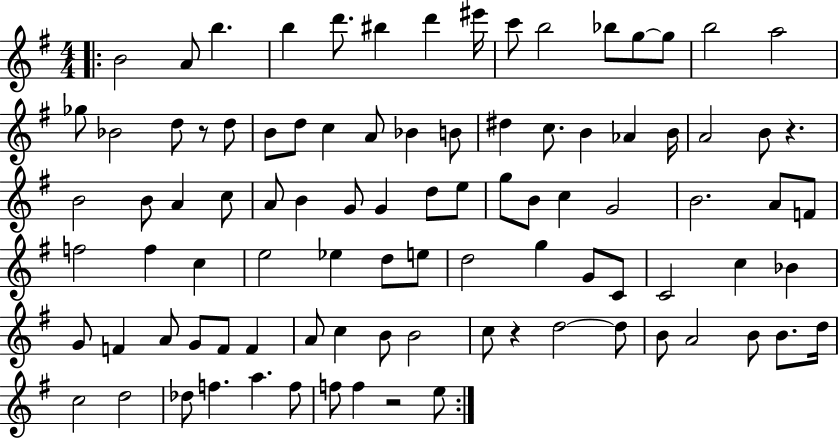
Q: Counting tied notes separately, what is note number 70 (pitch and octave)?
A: A4